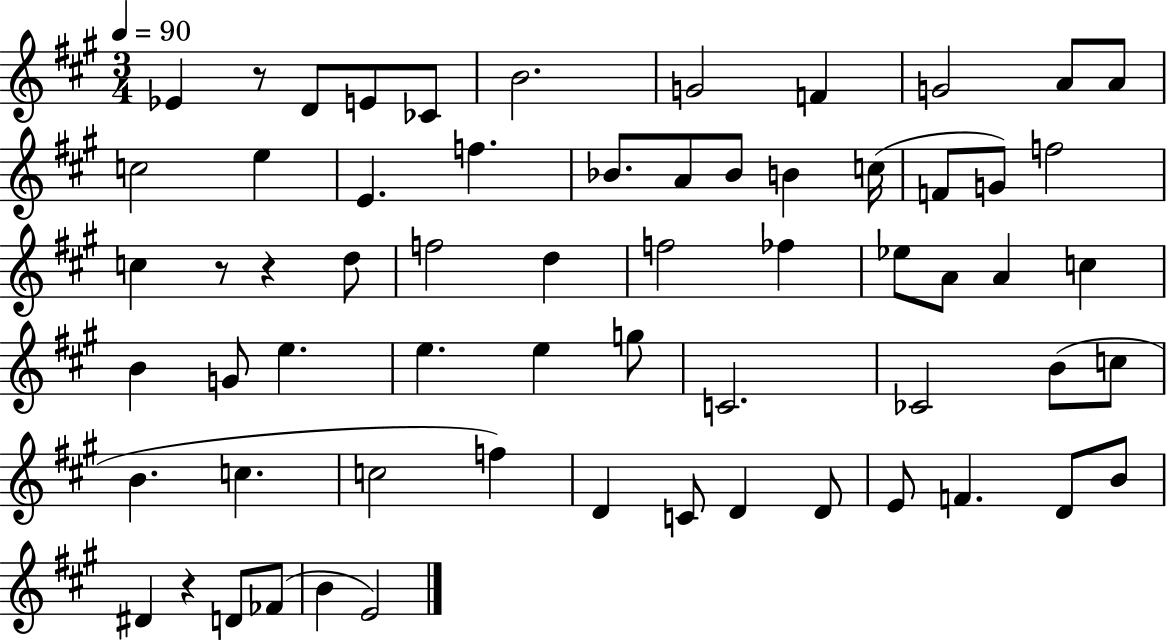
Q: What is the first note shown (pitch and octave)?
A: Eb4